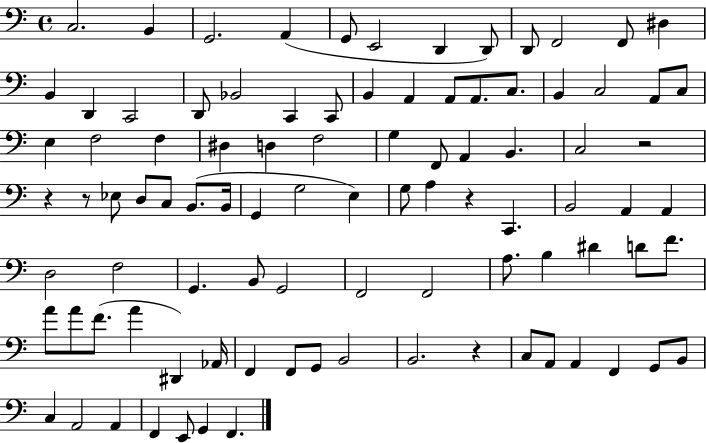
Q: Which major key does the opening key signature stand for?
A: C major